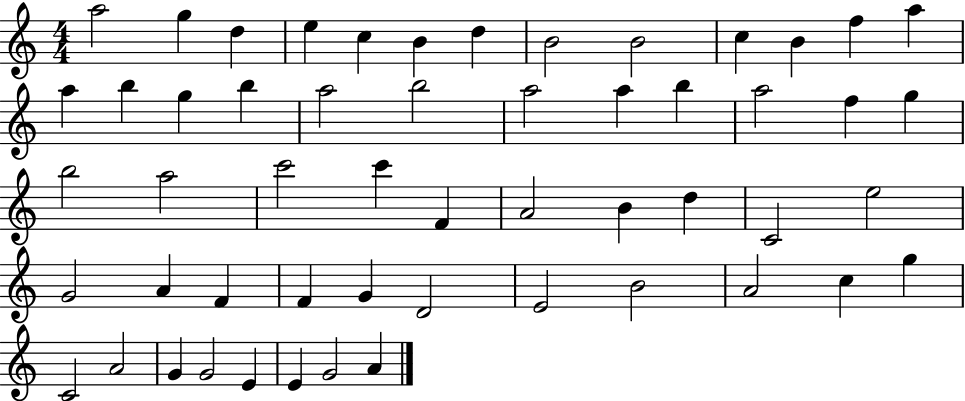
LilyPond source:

{
  \clef treble
  \numericTimeSignature
  \time 4/4
  \key c \major
  a''2 g''4 d''4 | e''4 c''4 b'4 d''4 | b'2 b'2 | c''4 b'4 f''4 a''4 | \break a''4 b''4 g''4 b''4 | a''2 b''2 | a''2 a''4 b''4 | a''2 f''4 g''4 | \break b''2 a''2 | c'''2 c'''4 f'4 | a'2 b'4 d''4 | c'2 e''2 | \break g'2 a'4 f'4 | f'4 g'4 d'2 | e'2 b'2 | a'2 c''4 g''4 | \break c'2 a'2 | g'4 g'2 e'4 | e'4 g'2 a'4 | \bar "|."
}